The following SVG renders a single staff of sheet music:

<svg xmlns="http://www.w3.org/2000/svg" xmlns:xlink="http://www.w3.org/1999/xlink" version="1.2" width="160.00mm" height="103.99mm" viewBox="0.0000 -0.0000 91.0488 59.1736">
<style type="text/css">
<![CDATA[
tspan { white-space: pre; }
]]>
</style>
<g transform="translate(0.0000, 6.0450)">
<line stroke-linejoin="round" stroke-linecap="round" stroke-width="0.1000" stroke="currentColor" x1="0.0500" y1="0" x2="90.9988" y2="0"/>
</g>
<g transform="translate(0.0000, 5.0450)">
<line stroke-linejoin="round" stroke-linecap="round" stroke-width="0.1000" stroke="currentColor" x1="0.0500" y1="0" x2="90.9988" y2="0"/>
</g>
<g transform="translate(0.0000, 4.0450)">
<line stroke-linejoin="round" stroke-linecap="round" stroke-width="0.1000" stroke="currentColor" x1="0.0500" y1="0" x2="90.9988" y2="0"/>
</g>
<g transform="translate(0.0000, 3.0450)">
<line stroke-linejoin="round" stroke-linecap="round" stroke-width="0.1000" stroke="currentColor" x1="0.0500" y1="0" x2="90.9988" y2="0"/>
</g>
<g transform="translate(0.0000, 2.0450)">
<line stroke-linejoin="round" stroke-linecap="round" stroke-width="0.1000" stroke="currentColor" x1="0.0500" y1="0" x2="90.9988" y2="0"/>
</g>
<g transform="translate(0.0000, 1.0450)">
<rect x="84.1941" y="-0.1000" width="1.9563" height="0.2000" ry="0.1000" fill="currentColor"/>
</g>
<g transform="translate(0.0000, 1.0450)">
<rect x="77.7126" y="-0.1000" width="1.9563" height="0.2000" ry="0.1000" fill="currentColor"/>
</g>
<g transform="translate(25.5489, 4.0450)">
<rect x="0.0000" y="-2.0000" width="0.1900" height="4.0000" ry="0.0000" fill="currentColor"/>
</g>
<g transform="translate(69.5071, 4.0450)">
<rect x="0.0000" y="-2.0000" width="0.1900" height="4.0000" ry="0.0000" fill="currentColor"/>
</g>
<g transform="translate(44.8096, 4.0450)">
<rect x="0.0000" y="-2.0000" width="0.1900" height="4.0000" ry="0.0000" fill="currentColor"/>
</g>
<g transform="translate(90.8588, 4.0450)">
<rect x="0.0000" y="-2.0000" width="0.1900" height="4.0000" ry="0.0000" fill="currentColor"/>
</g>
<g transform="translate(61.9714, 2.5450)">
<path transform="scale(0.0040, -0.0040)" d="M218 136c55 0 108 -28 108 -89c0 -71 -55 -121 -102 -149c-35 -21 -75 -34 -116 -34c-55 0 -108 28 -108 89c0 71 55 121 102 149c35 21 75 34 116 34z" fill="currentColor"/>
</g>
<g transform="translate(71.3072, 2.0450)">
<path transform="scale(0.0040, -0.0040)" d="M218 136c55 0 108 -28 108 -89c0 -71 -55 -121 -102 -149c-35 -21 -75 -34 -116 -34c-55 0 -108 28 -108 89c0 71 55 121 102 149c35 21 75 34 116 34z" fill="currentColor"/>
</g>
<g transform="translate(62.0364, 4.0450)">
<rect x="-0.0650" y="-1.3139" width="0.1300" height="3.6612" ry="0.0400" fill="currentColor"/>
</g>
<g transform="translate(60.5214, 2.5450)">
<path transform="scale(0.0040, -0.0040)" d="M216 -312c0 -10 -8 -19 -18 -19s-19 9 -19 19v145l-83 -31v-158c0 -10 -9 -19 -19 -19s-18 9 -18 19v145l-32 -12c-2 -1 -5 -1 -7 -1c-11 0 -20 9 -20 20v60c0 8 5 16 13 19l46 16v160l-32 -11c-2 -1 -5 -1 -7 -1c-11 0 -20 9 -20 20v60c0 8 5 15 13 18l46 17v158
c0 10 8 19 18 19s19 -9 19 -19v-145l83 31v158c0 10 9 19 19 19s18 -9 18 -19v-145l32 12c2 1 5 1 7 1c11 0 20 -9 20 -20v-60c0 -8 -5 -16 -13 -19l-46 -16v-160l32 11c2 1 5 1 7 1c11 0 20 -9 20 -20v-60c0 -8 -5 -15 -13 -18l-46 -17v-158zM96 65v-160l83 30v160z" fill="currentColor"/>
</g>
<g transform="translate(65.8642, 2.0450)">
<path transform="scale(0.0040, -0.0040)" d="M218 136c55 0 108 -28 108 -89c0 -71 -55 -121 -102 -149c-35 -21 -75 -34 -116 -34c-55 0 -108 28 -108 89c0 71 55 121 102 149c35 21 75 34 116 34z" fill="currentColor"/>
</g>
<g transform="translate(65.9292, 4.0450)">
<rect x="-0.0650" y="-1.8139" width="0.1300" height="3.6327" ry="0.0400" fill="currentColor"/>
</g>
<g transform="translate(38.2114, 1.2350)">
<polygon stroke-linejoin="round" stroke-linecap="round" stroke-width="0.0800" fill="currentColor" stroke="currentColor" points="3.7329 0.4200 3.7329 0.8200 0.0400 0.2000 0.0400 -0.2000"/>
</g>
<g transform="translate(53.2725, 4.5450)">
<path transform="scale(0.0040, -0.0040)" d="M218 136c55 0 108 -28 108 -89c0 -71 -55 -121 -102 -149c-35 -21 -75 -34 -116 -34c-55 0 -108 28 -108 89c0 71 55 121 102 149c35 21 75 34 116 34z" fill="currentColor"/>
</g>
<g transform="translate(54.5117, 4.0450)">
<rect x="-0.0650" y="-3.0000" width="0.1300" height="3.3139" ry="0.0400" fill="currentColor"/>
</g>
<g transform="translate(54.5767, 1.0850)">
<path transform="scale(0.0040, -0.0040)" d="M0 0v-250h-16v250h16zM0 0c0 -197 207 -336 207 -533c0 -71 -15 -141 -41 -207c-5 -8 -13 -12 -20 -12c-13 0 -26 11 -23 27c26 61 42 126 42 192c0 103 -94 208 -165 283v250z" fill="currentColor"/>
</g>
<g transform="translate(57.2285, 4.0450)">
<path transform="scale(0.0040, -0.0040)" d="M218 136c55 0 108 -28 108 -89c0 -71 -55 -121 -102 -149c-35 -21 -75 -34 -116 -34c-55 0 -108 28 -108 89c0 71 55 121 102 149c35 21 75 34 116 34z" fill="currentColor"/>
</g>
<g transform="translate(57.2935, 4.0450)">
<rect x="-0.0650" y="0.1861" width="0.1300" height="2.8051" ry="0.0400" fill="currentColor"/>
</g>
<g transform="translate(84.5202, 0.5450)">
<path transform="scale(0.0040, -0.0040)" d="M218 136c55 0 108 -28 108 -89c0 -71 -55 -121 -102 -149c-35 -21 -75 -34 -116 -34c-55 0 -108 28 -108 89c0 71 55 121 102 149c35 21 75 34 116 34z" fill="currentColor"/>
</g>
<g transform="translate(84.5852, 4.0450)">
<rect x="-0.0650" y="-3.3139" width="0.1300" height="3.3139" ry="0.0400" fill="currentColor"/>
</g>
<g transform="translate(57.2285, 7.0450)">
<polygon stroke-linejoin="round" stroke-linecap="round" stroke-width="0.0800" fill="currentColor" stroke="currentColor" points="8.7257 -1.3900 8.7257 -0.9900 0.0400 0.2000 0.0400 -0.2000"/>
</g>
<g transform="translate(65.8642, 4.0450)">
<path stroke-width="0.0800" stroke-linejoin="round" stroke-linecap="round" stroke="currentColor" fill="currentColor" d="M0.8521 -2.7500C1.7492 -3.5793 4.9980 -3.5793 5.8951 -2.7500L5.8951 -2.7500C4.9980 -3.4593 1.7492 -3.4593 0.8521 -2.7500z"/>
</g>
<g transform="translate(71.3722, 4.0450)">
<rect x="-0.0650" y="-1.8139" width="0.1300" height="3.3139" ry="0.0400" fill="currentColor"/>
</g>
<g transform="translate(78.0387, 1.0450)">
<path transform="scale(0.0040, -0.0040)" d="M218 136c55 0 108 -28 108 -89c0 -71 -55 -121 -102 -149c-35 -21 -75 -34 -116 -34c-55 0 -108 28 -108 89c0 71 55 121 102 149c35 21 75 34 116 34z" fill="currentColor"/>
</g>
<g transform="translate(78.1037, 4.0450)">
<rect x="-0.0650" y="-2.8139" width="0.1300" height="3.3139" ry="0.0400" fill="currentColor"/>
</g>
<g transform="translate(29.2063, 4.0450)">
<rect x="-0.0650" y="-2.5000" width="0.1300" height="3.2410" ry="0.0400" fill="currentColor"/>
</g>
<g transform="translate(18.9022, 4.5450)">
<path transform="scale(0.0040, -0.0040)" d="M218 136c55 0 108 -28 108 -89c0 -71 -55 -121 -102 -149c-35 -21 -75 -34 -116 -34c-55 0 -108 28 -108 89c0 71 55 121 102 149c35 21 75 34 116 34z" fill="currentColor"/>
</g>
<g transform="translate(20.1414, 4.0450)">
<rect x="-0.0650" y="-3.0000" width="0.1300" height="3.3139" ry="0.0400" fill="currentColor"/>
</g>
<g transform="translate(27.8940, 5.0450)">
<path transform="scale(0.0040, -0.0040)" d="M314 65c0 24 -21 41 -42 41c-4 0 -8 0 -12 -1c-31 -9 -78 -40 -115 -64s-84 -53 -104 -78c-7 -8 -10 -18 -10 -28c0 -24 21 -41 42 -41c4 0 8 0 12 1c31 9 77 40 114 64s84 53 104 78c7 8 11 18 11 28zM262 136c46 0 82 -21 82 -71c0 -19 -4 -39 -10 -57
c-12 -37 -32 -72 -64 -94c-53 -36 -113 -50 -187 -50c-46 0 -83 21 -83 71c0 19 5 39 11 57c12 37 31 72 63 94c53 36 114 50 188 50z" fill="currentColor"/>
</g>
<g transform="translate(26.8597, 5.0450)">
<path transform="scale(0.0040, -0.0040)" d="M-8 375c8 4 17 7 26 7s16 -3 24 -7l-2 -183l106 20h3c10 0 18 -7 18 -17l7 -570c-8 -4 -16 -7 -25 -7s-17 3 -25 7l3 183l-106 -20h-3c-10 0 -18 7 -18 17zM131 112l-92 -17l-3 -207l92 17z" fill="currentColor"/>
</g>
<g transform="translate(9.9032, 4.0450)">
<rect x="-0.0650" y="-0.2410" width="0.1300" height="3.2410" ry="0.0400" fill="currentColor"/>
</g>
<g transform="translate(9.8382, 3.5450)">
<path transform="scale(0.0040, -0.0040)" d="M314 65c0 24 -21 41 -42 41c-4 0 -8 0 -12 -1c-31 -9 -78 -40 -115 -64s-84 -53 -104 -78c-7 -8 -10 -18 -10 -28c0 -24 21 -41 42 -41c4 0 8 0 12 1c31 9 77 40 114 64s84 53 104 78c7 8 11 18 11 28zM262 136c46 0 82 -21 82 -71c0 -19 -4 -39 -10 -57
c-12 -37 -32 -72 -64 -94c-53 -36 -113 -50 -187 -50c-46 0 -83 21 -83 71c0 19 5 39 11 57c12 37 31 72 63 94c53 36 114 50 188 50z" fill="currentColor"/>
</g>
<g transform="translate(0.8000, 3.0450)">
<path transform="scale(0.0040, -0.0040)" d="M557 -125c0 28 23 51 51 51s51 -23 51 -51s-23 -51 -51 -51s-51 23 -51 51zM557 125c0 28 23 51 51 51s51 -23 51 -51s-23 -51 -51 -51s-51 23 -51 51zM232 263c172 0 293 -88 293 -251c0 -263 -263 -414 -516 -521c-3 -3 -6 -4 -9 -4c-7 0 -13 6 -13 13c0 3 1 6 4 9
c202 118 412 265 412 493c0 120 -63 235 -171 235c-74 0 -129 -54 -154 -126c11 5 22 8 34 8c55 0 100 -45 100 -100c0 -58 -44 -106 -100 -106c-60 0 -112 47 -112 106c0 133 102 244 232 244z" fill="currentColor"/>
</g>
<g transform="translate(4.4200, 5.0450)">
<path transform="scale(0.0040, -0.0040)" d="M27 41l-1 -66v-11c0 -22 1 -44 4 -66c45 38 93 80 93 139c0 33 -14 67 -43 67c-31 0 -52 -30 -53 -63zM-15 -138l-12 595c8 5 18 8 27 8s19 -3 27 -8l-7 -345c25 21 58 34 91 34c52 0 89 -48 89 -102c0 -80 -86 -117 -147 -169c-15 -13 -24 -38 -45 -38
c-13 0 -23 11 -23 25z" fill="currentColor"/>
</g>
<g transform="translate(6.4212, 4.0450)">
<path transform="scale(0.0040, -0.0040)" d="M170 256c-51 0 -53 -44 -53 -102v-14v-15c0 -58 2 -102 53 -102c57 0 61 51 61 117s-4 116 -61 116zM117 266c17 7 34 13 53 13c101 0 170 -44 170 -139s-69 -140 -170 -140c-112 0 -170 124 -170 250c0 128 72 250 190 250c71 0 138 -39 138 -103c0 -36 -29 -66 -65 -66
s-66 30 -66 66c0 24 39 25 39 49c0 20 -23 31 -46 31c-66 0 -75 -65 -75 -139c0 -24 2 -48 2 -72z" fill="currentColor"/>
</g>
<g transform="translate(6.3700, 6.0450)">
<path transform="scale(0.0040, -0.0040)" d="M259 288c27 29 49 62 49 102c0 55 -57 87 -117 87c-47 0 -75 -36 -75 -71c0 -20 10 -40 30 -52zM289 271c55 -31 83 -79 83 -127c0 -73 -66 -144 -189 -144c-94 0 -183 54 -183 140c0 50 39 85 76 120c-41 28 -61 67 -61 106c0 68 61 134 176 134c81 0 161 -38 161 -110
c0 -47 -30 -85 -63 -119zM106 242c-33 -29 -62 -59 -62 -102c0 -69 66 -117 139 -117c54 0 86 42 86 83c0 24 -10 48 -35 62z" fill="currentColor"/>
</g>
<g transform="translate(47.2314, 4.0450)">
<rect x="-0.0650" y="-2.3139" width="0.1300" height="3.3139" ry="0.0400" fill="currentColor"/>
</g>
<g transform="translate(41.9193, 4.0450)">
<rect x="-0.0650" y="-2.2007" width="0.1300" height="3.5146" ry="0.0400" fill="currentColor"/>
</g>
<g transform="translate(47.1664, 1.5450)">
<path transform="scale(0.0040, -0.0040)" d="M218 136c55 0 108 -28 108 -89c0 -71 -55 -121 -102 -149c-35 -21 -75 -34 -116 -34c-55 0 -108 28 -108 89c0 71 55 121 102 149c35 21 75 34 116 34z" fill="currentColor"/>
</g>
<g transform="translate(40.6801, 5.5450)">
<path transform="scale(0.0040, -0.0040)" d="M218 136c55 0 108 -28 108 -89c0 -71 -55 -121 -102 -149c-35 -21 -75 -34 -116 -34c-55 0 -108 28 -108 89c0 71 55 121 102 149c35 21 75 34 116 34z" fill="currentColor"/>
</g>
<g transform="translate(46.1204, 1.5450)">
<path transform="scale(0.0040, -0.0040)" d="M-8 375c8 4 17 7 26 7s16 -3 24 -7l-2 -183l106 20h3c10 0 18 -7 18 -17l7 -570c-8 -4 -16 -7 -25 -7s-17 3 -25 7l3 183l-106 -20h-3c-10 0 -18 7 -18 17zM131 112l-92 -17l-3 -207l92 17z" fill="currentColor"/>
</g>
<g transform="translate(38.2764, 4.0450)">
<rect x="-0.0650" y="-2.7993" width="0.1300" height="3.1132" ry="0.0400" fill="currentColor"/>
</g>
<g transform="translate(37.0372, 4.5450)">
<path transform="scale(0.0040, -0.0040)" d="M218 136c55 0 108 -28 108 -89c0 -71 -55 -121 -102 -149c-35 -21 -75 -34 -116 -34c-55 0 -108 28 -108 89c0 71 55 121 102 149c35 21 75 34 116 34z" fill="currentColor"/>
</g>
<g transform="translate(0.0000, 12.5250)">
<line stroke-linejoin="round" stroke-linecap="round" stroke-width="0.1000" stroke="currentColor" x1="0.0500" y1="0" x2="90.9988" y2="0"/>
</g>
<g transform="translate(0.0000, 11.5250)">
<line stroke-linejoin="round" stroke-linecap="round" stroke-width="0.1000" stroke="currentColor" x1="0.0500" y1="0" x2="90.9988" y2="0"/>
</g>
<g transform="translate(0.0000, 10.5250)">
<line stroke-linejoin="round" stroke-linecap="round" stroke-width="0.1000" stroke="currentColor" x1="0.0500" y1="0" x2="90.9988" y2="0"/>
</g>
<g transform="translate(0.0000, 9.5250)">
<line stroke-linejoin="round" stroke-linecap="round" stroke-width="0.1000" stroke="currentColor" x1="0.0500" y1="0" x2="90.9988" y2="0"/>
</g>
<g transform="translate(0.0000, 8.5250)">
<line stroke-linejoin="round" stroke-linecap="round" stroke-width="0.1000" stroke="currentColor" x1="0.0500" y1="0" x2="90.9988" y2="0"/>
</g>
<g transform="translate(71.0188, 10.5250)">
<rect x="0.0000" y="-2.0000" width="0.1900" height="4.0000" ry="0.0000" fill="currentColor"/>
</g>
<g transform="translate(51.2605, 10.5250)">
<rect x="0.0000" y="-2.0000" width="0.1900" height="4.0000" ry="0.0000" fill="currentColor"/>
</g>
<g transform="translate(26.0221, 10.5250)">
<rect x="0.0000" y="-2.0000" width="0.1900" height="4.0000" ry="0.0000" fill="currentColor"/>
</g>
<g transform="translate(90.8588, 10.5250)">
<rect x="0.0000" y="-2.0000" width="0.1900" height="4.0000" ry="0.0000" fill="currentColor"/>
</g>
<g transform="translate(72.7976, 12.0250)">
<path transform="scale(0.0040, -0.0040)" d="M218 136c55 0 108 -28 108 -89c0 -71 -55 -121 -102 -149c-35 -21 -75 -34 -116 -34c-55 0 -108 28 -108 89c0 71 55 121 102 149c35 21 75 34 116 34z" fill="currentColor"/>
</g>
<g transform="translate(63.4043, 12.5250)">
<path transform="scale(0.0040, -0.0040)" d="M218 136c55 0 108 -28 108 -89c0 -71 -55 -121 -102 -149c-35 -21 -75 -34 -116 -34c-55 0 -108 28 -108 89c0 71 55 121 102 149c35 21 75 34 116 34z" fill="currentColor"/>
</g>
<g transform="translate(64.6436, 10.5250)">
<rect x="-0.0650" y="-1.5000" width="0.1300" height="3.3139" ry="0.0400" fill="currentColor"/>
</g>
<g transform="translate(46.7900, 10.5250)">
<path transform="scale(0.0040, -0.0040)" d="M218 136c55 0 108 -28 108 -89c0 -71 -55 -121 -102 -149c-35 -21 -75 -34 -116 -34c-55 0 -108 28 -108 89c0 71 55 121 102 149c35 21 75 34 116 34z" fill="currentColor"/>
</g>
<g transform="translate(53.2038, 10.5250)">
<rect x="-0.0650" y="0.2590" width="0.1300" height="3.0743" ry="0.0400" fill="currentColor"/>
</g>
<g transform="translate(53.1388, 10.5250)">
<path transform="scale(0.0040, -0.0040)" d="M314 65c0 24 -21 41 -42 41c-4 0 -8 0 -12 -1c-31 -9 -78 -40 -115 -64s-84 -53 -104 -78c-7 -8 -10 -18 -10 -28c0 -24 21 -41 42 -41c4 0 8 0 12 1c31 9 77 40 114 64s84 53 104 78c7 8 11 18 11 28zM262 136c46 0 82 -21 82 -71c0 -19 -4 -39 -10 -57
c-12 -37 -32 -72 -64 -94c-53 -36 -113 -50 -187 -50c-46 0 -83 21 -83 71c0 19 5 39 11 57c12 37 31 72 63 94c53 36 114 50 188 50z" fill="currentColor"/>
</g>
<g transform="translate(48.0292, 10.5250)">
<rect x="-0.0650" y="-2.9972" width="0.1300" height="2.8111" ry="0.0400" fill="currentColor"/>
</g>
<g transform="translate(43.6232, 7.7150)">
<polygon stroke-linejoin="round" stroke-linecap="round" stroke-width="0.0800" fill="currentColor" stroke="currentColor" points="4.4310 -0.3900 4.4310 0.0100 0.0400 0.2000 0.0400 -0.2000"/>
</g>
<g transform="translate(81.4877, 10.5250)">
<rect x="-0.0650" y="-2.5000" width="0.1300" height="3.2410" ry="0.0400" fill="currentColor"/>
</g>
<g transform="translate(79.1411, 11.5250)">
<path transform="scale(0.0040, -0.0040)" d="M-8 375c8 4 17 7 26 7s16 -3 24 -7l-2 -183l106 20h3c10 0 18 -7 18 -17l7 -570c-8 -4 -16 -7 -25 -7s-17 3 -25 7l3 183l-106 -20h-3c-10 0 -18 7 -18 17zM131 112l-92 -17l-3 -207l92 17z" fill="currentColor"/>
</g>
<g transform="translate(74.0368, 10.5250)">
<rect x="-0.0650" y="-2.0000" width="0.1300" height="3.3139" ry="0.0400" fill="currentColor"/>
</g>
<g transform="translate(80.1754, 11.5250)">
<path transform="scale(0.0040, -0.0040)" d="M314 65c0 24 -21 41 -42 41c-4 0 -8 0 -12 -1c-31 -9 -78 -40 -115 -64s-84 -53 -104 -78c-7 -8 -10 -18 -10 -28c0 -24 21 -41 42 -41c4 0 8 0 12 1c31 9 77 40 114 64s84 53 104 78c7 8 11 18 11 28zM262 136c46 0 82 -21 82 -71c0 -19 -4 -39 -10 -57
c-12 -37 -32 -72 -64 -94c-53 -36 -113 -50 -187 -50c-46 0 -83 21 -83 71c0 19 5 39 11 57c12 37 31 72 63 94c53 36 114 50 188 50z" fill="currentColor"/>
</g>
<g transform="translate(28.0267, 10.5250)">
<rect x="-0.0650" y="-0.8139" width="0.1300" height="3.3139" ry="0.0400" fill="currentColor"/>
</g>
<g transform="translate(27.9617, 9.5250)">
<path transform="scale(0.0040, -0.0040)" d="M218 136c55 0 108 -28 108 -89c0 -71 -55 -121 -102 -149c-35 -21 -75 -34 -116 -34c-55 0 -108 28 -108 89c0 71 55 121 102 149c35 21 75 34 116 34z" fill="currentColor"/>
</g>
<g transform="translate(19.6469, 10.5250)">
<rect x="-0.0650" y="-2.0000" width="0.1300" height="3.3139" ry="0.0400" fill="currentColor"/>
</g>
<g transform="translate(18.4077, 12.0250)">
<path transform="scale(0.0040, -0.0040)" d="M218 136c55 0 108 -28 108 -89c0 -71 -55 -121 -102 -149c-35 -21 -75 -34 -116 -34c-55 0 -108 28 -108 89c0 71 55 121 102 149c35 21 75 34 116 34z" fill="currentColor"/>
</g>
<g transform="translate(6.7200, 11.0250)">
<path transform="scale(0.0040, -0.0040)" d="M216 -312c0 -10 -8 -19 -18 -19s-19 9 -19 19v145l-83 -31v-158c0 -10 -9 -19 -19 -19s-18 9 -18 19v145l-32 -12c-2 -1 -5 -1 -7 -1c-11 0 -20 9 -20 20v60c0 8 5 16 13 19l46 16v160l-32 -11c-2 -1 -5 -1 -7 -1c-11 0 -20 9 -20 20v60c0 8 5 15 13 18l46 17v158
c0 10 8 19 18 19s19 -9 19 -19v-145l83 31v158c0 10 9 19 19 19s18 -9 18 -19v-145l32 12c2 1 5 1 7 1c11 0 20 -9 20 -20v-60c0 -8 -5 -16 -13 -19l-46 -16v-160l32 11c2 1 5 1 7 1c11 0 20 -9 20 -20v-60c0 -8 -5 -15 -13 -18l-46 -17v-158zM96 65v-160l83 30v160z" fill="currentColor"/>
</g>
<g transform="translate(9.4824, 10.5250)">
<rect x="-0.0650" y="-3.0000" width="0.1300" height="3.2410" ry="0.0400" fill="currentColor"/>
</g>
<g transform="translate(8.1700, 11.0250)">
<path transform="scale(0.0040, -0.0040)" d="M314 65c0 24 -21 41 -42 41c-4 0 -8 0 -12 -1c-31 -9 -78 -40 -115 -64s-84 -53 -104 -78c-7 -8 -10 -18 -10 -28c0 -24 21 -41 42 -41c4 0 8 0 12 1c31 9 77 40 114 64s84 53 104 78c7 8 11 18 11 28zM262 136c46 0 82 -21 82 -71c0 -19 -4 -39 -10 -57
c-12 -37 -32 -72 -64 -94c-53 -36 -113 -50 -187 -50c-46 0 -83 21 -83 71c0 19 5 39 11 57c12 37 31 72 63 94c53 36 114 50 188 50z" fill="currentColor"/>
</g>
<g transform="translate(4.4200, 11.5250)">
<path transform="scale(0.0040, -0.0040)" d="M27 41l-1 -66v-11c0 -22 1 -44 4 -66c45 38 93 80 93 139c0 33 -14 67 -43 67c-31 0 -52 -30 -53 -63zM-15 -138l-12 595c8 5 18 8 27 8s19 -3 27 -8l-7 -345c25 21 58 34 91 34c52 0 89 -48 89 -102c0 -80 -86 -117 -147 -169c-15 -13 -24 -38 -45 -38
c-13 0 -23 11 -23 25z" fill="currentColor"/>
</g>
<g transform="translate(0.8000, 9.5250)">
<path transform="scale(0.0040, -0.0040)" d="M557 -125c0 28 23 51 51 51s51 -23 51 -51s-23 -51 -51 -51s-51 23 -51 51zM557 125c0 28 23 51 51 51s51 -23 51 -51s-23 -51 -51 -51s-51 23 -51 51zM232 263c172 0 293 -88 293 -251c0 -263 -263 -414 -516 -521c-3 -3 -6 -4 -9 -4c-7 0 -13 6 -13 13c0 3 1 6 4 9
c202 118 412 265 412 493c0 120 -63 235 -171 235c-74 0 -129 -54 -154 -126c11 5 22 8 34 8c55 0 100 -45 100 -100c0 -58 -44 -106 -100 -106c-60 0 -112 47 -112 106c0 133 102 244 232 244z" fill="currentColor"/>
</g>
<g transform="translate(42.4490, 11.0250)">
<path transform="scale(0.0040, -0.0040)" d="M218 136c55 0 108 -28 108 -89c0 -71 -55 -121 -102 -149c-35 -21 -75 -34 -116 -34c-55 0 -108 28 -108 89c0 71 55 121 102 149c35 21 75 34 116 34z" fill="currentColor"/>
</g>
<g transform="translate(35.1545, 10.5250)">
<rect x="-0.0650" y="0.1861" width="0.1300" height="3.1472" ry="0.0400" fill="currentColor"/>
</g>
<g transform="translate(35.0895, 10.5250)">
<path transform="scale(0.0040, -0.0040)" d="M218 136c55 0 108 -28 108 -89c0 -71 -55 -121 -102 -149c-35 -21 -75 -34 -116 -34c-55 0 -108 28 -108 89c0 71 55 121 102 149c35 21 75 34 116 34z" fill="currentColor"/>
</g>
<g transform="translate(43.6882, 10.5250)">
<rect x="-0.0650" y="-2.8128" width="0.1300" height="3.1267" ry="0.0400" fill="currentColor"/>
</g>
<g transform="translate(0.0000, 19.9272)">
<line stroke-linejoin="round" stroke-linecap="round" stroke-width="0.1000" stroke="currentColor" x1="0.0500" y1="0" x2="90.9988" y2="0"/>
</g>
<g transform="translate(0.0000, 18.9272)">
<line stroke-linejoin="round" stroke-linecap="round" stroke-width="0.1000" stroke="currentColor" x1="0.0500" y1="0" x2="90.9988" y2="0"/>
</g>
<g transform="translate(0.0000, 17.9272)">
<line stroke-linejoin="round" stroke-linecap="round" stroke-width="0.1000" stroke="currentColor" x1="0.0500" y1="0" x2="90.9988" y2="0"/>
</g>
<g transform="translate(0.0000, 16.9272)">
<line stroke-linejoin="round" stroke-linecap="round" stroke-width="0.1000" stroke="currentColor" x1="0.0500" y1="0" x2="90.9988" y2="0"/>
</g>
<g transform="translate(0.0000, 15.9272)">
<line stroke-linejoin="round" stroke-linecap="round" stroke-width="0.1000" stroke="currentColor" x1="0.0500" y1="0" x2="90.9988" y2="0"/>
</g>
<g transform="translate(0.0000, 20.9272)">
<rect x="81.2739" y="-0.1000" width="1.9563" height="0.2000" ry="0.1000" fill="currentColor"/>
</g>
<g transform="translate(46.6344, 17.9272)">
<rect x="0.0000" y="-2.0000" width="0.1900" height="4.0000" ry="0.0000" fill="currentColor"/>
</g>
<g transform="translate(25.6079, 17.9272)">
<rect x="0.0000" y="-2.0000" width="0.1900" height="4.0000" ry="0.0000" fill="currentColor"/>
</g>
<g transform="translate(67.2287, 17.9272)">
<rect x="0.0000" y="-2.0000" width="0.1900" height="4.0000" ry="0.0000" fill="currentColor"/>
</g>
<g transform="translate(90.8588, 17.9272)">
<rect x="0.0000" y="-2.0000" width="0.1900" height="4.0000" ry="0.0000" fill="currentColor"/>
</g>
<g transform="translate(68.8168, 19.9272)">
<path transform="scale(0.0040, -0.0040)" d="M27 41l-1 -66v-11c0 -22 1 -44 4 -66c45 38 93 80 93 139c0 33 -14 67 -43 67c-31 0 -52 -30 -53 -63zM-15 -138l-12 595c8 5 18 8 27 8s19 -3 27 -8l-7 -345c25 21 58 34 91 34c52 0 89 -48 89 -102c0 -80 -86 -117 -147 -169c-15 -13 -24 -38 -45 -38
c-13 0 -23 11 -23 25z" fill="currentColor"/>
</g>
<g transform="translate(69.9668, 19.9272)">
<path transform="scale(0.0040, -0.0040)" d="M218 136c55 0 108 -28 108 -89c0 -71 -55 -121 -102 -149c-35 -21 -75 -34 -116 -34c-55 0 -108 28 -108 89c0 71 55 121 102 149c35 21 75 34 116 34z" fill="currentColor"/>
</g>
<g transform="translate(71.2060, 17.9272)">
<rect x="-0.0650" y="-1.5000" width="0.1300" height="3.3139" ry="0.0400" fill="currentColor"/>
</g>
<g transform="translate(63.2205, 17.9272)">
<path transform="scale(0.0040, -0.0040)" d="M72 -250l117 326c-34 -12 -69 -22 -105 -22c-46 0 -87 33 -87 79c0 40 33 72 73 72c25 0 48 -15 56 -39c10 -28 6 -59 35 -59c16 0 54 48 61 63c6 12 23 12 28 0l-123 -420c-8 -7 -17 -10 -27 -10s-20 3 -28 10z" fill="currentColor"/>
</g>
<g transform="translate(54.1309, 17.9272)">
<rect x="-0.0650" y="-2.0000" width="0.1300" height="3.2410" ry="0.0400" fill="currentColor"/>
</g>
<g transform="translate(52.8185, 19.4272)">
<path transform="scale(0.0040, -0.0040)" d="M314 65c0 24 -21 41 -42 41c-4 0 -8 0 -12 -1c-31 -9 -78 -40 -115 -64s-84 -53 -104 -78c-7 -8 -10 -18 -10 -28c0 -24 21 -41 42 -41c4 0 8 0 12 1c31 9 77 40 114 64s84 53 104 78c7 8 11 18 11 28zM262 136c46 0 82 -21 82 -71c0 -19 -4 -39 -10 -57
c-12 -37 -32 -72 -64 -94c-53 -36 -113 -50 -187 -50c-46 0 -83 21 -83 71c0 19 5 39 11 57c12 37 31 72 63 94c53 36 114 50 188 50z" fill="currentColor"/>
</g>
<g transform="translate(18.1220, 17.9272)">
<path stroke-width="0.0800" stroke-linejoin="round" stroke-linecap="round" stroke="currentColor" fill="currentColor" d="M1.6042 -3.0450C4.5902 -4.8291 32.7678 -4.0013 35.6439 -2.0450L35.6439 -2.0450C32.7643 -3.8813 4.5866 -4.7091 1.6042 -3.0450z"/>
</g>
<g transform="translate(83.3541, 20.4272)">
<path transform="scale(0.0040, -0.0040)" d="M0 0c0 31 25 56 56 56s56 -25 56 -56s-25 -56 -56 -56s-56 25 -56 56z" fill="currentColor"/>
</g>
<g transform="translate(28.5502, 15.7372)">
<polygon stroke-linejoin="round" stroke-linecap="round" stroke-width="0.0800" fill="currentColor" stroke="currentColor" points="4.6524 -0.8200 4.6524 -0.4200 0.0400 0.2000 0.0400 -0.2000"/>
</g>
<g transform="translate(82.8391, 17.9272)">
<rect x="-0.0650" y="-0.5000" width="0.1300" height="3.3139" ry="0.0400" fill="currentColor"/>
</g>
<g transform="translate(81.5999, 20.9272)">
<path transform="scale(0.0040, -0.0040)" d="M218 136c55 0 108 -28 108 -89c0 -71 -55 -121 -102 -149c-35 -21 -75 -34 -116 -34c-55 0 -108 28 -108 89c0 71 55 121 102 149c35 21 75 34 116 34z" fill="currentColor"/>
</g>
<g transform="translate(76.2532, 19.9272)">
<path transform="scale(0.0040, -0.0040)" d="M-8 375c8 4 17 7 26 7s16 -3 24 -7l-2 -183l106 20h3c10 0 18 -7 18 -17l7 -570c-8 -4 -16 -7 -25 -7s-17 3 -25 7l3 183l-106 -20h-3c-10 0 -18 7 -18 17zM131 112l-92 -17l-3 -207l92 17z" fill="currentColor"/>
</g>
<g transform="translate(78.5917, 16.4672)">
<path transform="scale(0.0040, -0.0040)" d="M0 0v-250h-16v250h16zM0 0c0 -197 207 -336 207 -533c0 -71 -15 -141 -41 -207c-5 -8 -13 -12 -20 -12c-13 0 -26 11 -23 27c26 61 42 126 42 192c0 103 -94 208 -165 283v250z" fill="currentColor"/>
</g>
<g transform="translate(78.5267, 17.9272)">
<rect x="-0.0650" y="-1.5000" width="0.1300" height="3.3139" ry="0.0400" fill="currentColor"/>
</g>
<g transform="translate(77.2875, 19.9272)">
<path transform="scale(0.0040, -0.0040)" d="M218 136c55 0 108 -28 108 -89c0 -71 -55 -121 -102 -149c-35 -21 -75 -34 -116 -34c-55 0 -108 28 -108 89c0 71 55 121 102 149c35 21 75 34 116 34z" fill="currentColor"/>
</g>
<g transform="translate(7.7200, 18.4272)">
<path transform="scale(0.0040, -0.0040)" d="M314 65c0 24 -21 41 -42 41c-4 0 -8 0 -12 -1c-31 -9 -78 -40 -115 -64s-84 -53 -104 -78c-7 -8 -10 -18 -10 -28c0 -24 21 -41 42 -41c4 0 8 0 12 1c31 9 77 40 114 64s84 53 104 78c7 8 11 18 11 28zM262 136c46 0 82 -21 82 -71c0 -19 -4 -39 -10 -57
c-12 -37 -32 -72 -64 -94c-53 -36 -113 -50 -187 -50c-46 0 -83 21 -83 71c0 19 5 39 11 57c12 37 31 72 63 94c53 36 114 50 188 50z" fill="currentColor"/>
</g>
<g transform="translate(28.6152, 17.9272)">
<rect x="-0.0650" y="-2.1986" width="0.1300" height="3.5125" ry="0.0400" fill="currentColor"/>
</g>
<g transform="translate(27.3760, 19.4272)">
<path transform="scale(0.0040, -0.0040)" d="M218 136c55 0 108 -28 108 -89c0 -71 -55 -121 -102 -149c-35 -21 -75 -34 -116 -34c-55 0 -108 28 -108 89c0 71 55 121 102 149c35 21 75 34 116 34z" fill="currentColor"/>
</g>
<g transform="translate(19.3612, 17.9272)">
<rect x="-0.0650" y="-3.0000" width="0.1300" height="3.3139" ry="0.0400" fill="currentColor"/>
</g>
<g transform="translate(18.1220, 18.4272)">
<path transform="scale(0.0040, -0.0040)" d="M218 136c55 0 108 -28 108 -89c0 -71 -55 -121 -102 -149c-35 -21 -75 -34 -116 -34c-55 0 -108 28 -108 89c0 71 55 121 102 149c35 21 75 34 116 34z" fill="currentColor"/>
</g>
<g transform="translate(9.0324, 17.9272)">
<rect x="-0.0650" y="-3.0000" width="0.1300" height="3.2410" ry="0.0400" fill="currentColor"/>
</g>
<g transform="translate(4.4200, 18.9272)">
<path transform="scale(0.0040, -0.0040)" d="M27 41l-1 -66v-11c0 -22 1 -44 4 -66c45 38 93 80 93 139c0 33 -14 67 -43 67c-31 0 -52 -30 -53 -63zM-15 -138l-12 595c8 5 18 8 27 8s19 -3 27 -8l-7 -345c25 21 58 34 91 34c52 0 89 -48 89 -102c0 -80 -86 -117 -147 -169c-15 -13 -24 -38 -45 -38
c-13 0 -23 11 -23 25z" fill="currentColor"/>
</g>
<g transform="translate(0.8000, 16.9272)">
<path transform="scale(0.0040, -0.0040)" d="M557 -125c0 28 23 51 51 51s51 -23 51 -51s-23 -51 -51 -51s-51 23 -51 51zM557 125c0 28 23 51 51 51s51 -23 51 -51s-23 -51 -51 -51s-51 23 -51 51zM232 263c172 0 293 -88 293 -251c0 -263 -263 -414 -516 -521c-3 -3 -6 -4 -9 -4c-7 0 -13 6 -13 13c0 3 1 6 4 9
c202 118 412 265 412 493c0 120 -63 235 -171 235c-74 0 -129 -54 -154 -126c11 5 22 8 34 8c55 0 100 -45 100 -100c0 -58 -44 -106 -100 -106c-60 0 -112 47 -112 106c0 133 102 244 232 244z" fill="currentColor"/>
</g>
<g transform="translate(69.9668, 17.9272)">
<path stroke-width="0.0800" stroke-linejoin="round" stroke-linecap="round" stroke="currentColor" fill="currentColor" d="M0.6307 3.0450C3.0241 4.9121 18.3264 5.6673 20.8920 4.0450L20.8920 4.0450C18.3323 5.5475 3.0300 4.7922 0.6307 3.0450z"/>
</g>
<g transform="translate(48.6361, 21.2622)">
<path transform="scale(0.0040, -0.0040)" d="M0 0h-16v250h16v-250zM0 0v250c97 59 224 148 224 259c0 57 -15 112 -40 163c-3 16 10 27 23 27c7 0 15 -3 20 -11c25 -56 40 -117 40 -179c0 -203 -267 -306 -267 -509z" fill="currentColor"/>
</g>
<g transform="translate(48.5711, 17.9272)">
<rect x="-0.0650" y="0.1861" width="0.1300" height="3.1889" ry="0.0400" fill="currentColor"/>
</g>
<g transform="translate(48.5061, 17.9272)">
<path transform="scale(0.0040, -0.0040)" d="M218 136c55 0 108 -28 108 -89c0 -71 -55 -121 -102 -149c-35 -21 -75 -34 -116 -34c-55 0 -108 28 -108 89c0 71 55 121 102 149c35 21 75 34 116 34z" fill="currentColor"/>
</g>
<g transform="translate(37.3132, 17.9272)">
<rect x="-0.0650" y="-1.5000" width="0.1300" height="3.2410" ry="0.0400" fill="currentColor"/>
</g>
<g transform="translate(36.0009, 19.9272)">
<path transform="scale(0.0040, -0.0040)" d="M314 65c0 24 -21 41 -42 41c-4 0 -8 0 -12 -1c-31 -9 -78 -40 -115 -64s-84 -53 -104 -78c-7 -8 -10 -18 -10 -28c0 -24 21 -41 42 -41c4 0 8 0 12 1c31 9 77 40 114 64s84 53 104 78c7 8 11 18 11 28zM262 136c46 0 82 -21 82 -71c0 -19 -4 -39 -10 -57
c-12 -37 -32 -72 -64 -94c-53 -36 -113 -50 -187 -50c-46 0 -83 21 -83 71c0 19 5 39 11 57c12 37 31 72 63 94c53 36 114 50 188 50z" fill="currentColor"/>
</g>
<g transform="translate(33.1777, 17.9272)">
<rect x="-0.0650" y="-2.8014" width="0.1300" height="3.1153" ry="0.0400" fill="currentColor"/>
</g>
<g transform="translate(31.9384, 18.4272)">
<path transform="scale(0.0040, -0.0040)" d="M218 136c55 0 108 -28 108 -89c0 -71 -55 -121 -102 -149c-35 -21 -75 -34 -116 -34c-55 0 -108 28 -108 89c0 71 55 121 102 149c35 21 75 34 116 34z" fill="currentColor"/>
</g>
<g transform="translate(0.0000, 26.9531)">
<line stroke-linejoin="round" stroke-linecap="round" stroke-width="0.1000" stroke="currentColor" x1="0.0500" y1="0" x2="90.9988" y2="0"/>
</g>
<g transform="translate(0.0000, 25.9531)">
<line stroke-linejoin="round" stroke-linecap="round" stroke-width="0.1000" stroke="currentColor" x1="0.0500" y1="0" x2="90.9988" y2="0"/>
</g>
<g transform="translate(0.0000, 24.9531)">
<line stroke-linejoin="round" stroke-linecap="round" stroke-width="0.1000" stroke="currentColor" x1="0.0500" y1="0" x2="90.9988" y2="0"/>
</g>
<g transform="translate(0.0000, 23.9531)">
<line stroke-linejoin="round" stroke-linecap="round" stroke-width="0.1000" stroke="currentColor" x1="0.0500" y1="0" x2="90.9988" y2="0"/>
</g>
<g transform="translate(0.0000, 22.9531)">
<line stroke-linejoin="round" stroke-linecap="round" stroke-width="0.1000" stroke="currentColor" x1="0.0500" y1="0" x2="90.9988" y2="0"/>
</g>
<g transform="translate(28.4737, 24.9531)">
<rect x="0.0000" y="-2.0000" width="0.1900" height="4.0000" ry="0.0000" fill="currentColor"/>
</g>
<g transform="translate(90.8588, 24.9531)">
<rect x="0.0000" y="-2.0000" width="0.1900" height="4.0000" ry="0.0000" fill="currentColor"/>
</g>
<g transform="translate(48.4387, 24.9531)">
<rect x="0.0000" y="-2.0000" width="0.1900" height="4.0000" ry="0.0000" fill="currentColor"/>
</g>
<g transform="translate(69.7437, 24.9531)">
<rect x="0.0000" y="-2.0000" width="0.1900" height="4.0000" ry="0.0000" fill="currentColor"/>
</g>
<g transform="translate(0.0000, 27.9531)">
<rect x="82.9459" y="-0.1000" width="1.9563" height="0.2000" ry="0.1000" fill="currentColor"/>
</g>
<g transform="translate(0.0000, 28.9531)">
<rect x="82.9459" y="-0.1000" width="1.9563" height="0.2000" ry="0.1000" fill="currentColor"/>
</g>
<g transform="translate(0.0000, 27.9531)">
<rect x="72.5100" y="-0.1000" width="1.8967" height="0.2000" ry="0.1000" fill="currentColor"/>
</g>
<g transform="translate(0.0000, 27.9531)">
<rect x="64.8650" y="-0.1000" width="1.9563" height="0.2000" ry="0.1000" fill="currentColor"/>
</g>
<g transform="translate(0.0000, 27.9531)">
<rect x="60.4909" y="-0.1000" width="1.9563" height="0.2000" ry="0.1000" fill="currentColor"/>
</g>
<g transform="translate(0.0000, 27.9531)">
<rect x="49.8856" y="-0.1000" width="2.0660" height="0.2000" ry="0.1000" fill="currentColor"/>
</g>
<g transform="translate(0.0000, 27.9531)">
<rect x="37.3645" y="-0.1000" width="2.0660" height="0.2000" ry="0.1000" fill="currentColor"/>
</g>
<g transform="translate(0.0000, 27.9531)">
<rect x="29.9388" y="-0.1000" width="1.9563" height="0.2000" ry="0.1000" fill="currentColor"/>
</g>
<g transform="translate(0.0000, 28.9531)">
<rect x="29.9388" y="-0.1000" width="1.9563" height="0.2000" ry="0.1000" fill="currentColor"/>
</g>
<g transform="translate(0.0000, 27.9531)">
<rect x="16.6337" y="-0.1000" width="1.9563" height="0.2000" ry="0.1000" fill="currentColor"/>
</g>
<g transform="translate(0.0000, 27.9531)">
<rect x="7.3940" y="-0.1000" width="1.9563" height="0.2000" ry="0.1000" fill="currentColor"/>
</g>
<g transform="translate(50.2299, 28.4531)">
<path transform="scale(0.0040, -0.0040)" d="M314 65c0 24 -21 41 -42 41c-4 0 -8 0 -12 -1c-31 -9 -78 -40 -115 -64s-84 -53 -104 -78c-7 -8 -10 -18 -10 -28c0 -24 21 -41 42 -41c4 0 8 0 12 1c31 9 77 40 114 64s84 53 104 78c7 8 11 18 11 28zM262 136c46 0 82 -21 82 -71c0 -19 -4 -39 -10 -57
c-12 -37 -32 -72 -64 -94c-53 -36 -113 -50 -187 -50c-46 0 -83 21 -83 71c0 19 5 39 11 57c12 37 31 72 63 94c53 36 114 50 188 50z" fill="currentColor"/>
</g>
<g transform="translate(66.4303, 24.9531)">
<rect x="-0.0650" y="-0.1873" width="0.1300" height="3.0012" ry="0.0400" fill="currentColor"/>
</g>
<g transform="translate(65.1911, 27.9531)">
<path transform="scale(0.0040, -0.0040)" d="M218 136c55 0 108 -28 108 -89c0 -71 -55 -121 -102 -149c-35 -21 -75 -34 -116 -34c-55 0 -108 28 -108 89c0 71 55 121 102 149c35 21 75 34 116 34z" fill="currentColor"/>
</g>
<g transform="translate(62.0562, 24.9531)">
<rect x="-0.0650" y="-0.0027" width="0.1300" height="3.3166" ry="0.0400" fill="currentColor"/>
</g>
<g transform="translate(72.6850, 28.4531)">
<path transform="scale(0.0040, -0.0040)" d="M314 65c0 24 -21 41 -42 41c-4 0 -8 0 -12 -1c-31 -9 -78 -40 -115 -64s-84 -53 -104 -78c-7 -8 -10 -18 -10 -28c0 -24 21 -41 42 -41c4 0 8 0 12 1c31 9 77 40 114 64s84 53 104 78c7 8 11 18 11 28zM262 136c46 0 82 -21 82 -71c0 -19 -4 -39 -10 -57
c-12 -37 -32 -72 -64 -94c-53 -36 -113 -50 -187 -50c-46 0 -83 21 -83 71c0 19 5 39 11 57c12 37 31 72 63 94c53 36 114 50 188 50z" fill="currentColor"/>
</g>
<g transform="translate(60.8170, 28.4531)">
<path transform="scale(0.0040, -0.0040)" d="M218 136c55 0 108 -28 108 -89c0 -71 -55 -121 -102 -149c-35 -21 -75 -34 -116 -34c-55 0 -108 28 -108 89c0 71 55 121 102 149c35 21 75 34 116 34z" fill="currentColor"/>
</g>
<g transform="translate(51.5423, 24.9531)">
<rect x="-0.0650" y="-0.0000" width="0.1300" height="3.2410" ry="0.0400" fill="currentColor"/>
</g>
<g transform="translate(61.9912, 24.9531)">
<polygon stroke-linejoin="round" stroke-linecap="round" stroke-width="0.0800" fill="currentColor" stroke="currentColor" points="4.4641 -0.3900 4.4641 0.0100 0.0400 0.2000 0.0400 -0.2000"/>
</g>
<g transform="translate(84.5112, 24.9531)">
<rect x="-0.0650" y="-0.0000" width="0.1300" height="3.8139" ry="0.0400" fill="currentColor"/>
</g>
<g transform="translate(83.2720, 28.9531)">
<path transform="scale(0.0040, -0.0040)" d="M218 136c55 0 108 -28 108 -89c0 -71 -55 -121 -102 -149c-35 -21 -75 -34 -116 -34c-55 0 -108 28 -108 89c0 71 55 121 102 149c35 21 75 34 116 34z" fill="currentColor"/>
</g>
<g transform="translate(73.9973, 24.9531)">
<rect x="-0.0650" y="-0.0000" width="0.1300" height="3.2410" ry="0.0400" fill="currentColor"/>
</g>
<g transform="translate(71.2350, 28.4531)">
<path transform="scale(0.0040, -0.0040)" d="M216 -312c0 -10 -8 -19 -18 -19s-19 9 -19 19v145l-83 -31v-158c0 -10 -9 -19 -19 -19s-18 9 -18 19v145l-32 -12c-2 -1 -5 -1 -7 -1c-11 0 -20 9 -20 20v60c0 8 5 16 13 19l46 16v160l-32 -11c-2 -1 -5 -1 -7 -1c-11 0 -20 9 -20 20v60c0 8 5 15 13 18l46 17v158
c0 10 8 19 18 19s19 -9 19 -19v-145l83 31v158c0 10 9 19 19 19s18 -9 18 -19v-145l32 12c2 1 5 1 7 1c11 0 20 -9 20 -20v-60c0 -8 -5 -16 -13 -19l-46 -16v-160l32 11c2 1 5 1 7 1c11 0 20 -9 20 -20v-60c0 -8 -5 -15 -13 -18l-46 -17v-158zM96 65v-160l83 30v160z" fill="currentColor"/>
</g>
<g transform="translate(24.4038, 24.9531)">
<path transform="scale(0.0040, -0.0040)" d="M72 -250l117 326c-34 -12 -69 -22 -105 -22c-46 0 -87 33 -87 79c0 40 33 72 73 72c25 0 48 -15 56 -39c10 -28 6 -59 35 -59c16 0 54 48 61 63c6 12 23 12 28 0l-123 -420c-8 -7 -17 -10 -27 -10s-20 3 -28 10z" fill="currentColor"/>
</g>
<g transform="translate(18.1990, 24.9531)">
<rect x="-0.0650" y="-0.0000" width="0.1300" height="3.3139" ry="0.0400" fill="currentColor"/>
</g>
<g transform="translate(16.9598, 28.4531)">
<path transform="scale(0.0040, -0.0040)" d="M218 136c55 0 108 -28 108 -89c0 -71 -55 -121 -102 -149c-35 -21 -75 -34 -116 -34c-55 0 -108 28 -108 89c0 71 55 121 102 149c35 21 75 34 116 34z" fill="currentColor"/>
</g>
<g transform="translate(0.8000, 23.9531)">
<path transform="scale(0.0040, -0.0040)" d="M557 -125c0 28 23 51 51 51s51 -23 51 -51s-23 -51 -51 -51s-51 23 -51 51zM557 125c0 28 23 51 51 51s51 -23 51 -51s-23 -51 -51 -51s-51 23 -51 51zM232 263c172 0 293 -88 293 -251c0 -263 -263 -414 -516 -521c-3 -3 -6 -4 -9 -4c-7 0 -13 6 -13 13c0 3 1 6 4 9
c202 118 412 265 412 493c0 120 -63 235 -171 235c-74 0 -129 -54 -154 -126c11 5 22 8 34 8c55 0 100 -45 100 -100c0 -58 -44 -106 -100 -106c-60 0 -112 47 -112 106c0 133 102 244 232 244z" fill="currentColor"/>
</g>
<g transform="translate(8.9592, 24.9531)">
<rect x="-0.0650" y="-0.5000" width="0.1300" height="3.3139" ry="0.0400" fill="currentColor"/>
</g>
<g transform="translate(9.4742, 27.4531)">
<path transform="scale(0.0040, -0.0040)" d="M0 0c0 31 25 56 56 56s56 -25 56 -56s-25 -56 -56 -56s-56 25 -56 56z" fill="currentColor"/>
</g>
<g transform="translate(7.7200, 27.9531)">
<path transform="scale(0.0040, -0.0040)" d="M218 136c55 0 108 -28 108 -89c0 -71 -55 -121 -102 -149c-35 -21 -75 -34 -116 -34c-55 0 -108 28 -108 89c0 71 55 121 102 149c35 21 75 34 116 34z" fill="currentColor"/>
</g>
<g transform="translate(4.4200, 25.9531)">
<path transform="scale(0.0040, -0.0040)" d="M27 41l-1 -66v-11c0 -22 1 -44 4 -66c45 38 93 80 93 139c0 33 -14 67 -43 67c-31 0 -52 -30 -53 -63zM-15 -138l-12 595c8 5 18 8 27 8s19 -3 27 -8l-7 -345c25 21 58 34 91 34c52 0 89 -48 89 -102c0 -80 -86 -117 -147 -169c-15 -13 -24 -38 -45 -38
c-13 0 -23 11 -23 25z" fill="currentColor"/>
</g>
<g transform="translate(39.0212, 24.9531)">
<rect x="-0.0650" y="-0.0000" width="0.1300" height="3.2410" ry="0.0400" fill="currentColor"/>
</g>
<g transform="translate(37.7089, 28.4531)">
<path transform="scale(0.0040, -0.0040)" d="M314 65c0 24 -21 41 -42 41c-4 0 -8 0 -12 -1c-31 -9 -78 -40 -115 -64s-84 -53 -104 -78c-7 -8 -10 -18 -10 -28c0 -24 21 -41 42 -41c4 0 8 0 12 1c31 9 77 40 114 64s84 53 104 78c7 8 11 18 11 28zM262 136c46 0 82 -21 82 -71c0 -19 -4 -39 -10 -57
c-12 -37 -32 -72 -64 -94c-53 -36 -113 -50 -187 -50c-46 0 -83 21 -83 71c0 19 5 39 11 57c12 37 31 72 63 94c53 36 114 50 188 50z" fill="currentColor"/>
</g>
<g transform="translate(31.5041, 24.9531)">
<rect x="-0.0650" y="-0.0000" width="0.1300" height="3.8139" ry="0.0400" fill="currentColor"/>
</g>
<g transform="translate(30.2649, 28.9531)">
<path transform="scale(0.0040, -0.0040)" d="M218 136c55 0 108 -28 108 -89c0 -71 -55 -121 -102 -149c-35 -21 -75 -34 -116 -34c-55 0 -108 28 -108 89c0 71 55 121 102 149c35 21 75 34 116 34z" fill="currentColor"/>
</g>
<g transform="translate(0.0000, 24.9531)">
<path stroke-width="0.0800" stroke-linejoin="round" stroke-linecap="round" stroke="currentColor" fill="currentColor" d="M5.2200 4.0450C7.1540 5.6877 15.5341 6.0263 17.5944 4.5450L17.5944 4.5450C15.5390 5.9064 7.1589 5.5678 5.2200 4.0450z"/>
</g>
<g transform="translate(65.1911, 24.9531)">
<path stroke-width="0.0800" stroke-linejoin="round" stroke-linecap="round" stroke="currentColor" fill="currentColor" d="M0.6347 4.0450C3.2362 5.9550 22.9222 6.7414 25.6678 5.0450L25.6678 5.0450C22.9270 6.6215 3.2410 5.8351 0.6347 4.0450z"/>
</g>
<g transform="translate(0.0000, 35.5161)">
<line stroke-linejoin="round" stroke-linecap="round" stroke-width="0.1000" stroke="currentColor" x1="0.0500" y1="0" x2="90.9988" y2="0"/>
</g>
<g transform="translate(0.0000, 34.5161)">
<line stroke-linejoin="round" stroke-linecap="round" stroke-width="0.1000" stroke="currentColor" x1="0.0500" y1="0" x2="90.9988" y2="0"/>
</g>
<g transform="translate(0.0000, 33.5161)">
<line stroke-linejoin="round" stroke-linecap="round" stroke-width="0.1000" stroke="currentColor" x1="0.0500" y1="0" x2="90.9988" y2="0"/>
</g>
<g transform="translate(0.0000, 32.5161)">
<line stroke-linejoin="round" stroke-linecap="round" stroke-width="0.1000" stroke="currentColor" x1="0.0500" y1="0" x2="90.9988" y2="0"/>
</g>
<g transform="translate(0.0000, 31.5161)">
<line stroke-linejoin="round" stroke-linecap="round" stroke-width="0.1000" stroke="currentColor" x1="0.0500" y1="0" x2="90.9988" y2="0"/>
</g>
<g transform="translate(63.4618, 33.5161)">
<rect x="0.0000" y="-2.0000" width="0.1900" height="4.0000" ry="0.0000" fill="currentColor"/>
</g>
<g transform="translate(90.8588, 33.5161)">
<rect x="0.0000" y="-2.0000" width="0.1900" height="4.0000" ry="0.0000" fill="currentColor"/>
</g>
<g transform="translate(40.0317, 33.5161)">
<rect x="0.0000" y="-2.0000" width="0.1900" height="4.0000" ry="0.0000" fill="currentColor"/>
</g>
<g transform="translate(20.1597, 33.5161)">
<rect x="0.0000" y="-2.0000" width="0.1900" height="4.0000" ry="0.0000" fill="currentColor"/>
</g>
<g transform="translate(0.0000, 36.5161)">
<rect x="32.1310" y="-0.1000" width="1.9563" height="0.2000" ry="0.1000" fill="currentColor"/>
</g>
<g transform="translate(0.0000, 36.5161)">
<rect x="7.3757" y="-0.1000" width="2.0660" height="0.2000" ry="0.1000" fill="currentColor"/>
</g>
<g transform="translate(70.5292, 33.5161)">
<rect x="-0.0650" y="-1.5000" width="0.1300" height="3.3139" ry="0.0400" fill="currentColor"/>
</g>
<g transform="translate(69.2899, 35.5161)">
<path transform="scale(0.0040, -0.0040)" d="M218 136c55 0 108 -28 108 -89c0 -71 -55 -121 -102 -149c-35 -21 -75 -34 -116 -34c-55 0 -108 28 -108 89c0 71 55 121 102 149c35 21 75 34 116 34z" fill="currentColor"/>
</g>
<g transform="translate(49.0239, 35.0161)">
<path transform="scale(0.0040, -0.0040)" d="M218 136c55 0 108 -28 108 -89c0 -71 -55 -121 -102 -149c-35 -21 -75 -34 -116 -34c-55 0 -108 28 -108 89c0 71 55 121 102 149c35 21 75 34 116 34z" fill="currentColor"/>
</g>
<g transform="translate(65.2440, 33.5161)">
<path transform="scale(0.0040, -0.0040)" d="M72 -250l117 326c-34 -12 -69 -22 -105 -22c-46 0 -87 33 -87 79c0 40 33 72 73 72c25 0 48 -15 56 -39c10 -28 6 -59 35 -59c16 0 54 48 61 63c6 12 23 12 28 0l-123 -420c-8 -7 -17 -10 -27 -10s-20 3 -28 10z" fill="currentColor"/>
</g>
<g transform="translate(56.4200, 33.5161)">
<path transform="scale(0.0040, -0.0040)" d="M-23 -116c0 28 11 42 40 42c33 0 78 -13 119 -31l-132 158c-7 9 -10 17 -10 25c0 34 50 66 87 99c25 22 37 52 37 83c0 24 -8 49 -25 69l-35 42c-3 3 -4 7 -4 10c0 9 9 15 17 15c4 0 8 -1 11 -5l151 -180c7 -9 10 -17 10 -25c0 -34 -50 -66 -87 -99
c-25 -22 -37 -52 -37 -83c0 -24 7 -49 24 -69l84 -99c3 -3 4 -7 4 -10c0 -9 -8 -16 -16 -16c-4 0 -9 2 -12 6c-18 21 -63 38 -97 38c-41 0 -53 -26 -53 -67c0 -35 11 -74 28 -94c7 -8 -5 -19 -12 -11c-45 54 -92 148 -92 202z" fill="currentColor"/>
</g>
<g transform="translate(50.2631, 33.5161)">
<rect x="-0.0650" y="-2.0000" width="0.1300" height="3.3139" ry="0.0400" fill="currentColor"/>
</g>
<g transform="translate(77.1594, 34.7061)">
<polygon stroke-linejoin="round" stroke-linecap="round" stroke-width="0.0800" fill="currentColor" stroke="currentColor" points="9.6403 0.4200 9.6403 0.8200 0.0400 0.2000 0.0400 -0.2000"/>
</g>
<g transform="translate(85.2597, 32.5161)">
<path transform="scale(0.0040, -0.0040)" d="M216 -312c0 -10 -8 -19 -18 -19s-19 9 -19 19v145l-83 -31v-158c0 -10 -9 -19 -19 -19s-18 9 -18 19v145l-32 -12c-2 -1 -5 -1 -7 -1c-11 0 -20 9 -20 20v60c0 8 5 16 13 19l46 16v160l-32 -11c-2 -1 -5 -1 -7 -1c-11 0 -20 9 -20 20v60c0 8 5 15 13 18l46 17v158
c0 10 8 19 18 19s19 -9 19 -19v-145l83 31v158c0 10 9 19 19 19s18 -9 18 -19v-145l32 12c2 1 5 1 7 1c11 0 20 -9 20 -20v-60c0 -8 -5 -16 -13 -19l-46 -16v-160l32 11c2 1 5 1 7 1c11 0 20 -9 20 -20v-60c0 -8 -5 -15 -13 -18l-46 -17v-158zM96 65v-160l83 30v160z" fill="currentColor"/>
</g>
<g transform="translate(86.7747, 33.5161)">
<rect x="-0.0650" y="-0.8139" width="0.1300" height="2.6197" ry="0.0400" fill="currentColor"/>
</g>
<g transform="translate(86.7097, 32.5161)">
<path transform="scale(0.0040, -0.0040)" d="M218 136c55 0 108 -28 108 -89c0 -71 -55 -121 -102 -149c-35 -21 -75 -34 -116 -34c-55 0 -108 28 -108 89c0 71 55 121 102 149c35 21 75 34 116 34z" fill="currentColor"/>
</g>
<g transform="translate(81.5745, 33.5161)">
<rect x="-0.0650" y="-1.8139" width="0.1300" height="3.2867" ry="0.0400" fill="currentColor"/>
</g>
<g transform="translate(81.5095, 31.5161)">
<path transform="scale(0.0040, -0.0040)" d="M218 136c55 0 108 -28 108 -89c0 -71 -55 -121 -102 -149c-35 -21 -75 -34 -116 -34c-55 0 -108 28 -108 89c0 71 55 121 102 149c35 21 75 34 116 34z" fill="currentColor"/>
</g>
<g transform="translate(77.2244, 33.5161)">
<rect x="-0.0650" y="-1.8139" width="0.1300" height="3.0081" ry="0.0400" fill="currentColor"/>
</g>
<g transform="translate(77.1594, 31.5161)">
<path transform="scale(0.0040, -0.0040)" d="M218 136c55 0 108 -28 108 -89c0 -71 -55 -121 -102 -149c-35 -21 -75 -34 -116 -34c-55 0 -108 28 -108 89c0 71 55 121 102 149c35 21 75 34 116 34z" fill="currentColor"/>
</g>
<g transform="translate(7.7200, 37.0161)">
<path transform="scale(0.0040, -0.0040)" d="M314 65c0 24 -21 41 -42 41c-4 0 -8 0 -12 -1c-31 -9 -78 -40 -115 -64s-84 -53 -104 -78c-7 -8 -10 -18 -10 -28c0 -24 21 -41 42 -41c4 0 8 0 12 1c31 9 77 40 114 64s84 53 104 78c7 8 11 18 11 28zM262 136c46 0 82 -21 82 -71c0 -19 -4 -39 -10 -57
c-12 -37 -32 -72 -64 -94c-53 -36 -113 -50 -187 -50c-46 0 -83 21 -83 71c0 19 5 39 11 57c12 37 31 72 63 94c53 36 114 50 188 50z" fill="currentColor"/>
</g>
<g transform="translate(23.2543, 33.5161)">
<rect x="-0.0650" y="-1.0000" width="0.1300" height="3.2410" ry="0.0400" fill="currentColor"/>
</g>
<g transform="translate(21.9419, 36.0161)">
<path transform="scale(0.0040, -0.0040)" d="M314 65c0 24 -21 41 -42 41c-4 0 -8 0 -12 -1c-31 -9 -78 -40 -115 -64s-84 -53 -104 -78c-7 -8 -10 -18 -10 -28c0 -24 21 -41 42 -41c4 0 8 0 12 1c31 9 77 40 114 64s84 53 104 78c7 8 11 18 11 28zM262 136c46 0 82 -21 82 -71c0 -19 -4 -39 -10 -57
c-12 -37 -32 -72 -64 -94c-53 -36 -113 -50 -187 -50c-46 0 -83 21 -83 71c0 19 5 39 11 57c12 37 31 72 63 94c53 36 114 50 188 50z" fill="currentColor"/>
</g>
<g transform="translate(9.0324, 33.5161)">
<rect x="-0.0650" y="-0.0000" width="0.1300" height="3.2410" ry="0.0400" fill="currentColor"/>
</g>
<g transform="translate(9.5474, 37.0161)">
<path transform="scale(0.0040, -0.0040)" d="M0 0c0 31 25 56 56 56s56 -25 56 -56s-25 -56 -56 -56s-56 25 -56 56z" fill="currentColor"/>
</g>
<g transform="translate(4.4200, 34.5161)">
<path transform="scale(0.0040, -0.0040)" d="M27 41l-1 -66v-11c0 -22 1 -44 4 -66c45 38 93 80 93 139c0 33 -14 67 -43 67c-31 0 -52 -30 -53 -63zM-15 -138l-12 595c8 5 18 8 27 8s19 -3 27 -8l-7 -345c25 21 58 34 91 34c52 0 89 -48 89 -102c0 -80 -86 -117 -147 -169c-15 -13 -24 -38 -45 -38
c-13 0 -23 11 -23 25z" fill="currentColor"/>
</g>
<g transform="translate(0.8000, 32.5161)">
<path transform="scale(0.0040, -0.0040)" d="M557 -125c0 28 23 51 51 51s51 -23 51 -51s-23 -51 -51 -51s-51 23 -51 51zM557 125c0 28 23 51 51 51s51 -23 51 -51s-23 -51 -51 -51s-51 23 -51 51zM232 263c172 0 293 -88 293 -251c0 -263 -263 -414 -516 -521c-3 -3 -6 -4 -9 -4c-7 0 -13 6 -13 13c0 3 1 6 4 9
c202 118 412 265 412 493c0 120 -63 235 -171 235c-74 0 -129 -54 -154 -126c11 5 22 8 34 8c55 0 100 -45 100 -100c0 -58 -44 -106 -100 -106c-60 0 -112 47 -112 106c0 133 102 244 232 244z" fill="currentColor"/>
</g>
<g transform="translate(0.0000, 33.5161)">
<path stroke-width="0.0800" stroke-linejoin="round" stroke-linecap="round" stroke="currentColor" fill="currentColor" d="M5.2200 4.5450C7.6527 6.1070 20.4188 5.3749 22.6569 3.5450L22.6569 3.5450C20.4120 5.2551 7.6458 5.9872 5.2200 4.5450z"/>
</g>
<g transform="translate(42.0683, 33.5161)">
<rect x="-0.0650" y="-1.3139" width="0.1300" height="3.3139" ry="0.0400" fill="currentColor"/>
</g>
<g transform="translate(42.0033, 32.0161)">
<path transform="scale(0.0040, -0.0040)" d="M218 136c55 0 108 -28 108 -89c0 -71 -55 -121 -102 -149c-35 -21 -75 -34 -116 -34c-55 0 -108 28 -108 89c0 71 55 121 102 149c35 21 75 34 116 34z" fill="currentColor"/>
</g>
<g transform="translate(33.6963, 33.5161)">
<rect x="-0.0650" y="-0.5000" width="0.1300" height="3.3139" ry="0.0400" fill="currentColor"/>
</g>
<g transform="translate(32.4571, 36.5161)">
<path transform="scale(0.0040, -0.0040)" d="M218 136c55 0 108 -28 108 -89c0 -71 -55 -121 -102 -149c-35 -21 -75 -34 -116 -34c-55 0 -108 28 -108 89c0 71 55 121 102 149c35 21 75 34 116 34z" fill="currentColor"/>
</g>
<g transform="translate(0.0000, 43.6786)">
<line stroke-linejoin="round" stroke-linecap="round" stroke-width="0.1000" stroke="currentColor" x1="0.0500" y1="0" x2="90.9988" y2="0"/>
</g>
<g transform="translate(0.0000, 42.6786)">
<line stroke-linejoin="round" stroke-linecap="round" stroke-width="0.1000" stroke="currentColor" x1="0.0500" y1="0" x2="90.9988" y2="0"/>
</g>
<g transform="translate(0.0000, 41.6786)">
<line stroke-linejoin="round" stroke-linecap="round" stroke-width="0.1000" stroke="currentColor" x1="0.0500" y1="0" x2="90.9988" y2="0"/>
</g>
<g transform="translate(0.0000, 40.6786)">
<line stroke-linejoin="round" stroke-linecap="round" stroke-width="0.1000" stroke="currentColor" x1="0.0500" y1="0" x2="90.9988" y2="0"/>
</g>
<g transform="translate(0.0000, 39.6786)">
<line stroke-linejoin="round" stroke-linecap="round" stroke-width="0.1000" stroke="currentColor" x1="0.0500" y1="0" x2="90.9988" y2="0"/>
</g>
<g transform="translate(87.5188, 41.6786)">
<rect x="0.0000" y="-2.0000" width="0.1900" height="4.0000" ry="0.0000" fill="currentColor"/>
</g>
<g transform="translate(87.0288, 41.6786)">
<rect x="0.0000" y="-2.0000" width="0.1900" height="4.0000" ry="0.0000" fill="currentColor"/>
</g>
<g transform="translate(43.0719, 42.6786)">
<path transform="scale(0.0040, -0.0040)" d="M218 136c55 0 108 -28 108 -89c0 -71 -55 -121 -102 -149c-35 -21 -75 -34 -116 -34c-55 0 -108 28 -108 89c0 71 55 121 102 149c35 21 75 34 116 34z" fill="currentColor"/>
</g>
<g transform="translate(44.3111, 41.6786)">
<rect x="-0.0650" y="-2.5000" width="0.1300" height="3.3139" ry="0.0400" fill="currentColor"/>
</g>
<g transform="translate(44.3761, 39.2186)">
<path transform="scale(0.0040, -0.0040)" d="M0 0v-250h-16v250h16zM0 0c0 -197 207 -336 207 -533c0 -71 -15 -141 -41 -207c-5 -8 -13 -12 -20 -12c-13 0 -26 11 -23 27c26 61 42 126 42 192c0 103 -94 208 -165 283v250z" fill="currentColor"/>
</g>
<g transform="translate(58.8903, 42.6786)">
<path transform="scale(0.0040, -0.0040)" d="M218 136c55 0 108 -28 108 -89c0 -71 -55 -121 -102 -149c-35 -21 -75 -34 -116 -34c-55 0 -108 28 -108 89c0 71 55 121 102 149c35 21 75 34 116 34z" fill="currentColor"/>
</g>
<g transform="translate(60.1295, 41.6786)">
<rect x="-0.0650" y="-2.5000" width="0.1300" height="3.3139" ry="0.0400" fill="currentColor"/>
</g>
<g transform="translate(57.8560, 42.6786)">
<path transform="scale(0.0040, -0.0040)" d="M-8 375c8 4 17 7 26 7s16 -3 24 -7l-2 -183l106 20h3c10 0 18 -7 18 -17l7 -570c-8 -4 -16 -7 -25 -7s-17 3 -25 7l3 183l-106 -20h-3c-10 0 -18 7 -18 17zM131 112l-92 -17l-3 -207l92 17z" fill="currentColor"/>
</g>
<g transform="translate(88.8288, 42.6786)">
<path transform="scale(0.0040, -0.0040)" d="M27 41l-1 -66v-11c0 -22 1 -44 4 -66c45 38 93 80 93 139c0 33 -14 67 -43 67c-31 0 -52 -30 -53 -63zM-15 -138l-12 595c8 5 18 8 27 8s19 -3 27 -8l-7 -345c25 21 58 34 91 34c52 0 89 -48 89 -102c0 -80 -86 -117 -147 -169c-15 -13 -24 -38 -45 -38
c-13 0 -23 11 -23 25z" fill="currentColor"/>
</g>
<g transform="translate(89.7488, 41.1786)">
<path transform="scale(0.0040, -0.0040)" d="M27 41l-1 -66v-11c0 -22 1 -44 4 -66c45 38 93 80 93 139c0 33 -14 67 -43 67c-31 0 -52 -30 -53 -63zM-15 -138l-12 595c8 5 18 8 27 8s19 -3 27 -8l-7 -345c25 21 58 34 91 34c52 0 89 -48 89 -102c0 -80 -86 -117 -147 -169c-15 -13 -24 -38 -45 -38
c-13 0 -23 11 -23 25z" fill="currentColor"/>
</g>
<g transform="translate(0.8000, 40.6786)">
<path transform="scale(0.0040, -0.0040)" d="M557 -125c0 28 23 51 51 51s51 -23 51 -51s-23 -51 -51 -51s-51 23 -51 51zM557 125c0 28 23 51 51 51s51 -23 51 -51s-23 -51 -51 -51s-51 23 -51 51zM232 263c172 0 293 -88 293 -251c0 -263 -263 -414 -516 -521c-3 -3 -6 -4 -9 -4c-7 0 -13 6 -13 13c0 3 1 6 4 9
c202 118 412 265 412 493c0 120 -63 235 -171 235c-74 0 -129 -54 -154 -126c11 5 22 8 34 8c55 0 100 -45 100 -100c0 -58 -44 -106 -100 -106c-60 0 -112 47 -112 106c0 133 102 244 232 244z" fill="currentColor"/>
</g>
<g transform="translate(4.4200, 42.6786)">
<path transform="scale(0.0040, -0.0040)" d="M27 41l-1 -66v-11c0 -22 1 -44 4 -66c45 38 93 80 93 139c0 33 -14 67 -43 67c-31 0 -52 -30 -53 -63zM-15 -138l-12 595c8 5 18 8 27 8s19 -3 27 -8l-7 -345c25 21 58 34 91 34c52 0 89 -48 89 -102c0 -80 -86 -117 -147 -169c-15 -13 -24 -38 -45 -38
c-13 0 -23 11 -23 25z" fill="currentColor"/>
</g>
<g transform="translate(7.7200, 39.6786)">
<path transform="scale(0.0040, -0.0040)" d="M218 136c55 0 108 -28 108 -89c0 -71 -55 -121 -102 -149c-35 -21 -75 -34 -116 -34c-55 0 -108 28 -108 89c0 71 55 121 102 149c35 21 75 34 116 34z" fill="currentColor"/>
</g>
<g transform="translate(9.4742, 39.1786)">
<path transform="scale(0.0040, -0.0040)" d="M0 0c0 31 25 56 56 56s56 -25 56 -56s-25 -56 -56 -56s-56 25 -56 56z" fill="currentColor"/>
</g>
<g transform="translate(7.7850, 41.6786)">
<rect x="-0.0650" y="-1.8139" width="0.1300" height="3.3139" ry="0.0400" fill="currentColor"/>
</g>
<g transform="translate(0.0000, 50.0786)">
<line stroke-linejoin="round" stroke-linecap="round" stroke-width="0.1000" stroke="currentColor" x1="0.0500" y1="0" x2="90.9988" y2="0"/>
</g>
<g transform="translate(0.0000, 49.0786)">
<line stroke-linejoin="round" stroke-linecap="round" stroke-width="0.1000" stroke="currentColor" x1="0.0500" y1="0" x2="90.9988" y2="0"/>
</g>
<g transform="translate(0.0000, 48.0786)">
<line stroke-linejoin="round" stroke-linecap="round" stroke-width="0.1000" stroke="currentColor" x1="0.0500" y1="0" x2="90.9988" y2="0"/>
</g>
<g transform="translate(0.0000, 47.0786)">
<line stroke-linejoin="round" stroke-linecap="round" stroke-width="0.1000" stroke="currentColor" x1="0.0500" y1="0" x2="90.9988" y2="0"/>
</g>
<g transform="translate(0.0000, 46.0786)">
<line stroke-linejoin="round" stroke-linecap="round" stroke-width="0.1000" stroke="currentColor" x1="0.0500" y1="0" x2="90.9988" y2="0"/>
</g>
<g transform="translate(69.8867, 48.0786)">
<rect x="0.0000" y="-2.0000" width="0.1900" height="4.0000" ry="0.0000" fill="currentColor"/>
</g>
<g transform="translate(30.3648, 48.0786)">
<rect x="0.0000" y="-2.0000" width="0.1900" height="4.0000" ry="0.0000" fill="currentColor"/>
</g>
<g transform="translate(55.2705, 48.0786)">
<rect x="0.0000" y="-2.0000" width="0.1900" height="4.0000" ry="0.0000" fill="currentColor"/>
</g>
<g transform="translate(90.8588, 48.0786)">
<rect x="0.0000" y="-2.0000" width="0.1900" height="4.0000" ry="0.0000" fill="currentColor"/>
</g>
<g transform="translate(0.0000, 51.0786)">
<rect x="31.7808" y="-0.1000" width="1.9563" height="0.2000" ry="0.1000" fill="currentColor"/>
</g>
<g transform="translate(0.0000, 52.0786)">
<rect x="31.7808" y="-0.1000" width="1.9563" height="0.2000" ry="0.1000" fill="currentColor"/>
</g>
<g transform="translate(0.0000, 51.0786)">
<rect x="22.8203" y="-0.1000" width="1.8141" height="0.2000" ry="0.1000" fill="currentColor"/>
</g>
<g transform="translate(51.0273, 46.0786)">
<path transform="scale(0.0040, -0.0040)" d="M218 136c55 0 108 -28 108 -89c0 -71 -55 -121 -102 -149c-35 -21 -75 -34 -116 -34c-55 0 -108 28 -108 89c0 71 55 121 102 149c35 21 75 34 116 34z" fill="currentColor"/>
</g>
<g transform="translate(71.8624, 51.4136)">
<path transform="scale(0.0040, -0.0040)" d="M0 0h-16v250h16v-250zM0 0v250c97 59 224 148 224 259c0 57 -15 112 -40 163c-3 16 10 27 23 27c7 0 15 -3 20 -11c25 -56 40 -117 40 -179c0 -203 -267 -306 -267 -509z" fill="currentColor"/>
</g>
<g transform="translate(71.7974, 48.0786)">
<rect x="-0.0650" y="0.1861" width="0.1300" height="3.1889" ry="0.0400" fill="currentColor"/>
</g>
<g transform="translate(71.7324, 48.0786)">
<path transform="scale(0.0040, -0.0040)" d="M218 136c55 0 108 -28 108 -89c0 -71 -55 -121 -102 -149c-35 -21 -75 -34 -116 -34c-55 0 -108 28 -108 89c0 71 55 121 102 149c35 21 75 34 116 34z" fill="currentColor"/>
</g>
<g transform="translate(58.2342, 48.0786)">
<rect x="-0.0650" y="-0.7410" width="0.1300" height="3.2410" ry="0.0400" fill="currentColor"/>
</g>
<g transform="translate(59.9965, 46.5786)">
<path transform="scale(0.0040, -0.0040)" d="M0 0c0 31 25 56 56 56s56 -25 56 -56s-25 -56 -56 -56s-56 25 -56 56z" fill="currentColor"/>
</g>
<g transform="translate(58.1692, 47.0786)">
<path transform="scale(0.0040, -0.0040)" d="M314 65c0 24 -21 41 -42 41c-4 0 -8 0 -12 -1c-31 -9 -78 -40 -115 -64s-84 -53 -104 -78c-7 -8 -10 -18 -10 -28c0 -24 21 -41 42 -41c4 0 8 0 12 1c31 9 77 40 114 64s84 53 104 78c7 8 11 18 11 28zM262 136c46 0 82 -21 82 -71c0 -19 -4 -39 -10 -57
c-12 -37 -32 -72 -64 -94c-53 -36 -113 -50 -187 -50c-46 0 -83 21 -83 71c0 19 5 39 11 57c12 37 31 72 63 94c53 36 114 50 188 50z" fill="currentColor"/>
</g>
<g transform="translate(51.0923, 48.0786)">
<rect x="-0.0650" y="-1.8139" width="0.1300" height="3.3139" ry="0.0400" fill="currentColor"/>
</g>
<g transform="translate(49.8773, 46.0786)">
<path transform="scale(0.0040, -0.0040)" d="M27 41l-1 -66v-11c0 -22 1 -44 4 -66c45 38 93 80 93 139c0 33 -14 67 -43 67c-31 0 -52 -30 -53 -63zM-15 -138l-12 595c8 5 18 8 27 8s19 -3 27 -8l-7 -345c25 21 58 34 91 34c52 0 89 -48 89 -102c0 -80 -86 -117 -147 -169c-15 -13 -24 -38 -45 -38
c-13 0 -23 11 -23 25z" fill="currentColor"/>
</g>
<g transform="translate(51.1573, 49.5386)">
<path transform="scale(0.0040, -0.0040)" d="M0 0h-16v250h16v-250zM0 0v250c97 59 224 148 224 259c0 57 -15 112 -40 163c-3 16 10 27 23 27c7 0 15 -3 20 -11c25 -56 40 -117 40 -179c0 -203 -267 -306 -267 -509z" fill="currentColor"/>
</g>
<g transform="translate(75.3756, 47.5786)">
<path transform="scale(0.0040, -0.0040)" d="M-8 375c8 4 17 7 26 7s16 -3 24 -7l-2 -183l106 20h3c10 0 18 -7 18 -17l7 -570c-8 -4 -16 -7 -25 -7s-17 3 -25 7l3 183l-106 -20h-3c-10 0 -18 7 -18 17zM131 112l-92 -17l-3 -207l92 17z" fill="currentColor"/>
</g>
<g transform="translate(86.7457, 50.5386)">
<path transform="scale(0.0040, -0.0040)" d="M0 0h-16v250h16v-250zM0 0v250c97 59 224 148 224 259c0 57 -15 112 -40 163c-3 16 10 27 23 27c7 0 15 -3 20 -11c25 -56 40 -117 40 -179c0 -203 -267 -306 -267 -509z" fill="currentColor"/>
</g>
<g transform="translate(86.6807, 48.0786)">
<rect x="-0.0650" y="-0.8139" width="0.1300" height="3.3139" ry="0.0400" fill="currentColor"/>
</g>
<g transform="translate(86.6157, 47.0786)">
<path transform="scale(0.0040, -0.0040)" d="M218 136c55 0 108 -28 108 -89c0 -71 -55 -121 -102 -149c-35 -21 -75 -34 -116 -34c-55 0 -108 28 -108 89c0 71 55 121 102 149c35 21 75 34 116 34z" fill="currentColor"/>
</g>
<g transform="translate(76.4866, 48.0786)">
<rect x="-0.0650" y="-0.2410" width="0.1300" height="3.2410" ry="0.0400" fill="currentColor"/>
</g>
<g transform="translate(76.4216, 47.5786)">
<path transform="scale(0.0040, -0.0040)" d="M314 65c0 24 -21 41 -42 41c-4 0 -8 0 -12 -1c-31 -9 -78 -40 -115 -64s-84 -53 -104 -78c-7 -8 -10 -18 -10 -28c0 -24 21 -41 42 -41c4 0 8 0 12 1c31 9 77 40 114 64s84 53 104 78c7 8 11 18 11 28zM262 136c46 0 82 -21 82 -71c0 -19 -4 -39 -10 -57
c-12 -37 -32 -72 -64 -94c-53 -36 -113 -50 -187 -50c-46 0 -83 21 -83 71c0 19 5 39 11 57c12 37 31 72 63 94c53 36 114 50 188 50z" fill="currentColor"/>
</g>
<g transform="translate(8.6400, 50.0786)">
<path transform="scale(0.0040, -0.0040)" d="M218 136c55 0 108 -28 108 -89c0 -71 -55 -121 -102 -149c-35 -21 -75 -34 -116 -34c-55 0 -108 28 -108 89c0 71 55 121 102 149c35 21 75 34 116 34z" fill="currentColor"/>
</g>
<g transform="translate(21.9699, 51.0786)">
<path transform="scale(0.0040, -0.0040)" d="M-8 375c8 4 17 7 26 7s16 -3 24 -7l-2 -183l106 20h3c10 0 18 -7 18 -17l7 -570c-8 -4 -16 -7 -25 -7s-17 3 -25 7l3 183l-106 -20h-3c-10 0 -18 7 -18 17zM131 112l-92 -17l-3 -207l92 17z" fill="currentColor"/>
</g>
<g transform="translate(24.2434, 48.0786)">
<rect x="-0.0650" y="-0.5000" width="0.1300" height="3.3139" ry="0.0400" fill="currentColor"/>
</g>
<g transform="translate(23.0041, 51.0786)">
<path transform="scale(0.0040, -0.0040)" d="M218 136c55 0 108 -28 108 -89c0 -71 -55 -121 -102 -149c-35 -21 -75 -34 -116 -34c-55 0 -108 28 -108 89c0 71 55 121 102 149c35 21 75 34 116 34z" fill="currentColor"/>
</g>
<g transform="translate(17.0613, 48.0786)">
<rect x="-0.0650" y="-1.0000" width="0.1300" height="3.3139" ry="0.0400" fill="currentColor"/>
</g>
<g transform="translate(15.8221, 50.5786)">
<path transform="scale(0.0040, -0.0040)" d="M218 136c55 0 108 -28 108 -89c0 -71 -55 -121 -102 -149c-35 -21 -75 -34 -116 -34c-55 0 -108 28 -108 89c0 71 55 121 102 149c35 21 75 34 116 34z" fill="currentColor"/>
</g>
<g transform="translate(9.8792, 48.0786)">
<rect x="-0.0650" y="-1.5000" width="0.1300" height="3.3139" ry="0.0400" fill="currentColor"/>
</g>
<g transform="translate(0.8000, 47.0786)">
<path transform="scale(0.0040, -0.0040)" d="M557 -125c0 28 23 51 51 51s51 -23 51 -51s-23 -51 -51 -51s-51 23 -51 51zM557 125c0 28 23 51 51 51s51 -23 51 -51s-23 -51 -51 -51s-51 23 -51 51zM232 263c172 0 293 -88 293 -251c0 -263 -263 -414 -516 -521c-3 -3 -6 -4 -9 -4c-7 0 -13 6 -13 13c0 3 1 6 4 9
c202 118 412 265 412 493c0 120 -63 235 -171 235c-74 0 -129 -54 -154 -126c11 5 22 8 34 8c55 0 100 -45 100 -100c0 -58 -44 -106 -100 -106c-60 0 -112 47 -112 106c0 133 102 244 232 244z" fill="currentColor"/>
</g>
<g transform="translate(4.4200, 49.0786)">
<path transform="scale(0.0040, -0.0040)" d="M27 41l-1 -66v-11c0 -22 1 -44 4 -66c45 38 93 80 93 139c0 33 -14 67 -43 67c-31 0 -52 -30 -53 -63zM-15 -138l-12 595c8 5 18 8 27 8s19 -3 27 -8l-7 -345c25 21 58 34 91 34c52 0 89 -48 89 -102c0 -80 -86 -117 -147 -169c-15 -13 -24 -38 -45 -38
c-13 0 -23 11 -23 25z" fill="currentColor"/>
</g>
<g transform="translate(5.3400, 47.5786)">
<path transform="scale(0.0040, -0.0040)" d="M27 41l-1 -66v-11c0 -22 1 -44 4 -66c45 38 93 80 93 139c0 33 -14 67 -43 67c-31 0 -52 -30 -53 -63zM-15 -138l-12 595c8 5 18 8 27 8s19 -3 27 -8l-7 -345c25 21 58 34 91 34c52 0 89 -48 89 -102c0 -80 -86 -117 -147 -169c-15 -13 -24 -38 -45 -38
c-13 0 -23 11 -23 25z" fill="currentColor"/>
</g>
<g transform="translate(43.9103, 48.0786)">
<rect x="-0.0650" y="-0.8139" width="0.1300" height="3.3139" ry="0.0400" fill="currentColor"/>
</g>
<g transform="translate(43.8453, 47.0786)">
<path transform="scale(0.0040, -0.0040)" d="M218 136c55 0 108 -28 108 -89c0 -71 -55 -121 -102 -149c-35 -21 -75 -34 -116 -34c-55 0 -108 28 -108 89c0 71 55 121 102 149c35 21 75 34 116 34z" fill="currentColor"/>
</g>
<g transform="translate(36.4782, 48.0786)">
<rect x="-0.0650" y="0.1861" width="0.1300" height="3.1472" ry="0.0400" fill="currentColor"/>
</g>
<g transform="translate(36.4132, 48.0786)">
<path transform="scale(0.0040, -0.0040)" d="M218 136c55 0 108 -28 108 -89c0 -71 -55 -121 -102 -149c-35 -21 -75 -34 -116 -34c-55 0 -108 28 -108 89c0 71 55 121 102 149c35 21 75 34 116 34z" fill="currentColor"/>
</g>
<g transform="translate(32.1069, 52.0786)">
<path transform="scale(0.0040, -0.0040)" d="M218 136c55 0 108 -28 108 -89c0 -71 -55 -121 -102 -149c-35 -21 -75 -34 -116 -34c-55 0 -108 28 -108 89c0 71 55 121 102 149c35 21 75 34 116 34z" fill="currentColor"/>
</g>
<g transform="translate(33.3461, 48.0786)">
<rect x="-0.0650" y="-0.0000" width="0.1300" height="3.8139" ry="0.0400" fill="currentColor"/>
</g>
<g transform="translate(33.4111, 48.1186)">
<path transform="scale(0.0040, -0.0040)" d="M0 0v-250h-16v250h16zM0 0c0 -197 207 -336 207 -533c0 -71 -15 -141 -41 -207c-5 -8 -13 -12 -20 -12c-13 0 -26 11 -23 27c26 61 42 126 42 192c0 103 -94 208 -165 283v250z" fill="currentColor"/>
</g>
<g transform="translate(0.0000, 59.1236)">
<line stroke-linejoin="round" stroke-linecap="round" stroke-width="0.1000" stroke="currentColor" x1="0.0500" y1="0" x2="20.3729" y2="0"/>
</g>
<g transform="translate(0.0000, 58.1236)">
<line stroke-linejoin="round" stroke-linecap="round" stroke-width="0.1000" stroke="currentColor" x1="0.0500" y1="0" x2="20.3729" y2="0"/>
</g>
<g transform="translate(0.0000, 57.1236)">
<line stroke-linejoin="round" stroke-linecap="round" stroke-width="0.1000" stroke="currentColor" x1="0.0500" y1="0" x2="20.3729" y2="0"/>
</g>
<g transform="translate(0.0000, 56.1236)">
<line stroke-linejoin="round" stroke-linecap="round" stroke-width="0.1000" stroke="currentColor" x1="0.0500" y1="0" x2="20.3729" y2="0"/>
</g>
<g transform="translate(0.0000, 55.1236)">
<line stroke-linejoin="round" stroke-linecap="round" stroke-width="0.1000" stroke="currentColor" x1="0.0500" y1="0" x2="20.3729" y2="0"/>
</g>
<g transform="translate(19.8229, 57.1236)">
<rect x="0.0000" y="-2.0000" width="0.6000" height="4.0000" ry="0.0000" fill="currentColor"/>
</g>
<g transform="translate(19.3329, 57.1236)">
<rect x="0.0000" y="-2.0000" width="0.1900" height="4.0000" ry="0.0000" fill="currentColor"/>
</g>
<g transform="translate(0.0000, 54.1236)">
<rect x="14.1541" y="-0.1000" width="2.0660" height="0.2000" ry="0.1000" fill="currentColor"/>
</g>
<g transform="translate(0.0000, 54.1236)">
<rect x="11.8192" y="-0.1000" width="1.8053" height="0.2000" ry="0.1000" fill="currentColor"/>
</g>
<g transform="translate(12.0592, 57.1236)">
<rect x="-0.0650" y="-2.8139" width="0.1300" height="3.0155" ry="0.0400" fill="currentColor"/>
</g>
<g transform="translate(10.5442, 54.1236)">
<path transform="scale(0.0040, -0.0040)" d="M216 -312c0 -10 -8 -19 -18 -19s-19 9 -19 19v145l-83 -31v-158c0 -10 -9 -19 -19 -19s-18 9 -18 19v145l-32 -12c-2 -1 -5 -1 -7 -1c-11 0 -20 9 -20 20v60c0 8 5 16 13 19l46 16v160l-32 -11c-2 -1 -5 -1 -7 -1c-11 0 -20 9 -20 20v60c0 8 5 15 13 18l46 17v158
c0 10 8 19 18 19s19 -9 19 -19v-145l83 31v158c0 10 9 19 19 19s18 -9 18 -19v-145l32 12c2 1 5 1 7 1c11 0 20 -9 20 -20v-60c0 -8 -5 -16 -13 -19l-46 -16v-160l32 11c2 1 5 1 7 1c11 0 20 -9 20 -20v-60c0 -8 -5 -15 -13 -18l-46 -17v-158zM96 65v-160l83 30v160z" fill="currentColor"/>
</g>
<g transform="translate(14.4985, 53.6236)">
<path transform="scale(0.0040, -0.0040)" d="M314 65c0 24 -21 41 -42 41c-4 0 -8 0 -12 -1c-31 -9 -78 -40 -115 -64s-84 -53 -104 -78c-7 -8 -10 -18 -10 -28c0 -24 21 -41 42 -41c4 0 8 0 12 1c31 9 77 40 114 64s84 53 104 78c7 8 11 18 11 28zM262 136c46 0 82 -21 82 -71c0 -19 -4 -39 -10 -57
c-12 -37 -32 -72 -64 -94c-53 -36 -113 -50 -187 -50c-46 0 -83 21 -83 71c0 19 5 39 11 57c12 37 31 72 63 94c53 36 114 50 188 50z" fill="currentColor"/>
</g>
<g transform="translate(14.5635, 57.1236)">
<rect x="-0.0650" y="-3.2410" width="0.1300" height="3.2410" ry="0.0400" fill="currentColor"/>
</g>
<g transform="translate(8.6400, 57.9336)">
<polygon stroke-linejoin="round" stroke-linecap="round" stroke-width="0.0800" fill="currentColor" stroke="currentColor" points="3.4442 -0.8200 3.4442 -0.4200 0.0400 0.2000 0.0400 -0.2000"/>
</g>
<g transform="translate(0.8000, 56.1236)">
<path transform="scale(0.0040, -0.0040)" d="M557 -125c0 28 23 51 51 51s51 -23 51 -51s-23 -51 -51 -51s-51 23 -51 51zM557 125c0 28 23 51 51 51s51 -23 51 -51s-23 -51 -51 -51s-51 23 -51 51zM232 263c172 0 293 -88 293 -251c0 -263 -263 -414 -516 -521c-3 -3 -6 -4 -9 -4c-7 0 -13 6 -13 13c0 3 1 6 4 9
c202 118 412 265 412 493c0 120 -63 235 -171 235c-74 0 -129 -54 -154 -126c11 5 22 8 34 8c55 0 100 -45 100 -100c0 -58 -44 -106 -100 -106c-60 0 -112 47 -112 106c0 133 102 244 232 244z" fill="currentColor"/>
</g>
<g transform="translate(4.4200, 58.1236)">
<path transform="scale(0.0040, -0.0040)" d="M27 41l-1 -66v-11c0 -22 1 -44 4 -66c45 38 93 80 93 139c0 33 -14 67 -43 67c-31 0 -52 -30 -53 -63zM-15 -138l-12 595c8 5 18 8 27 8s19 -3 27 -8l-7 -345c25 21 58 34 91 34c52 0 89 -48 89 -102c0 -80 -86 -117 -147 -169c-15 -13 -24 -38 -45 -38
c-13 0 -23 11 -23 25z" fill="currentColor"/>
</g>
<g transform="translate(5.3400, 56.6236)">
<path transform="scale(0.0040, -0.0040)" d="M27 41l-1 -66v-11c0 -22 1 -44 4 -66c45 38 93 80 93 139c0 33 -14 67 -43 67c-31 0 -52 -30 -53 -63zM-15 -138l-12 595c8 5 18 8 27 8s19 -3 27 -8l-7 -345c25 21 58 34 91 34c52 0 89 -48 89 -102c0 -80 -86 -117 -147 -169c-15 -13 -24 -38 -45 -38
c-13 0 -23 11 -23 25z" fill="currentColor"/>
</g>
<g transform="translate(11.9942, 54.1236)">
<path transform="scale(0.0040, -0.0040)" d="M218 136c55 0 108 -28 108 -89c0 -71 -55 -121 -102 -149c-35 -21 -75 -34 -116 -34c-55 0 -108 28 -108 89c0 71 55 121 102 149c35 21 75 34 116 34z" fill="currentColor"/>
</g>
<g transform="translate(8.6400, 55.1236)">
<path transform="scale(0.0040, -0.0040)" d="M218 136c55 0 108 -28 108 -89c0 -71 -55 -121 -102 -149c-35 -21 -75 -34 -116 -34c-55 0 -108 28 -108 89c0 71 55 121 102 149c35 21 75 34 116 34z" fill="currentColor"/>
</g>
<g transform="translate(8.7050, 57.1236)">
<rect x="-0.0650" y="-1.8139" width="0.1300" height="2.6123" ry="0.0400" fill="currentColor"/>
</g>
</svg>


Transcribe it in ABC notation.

X:1
T:
M:6/8
L:1/8
K:F clef=bass
E,4 C,2 | =B,,4 C, A,, | =B,2 C, D, ^G, A,- | A,2 C2 D2 |
^C,4 A,,2 | F,2 D,2 C, D, | D,4 G,,2 | A,,2 =B,,4 |
C,4 (C,2 | A,, C, G,,4 | D, A,,4) z | (_G,,2 =G,, E,,3 |
E,,3 D,,2) z | C,,2 D,,4 | D,,4 D,, (E,, | ^D,,4 C,,2 |
D,,6 | F,,4) E,,2 | G,2 A,,2 z2 | z G,,2 A, A, ^F, |
A,3 B,, =B,,2 ||
K:Bb clef=bass
G,,2 F,,2 =E,,2 | C,, D,2 F,2 _A, | F,6 | D, =E,4 F, |
A, ^C D4 |]